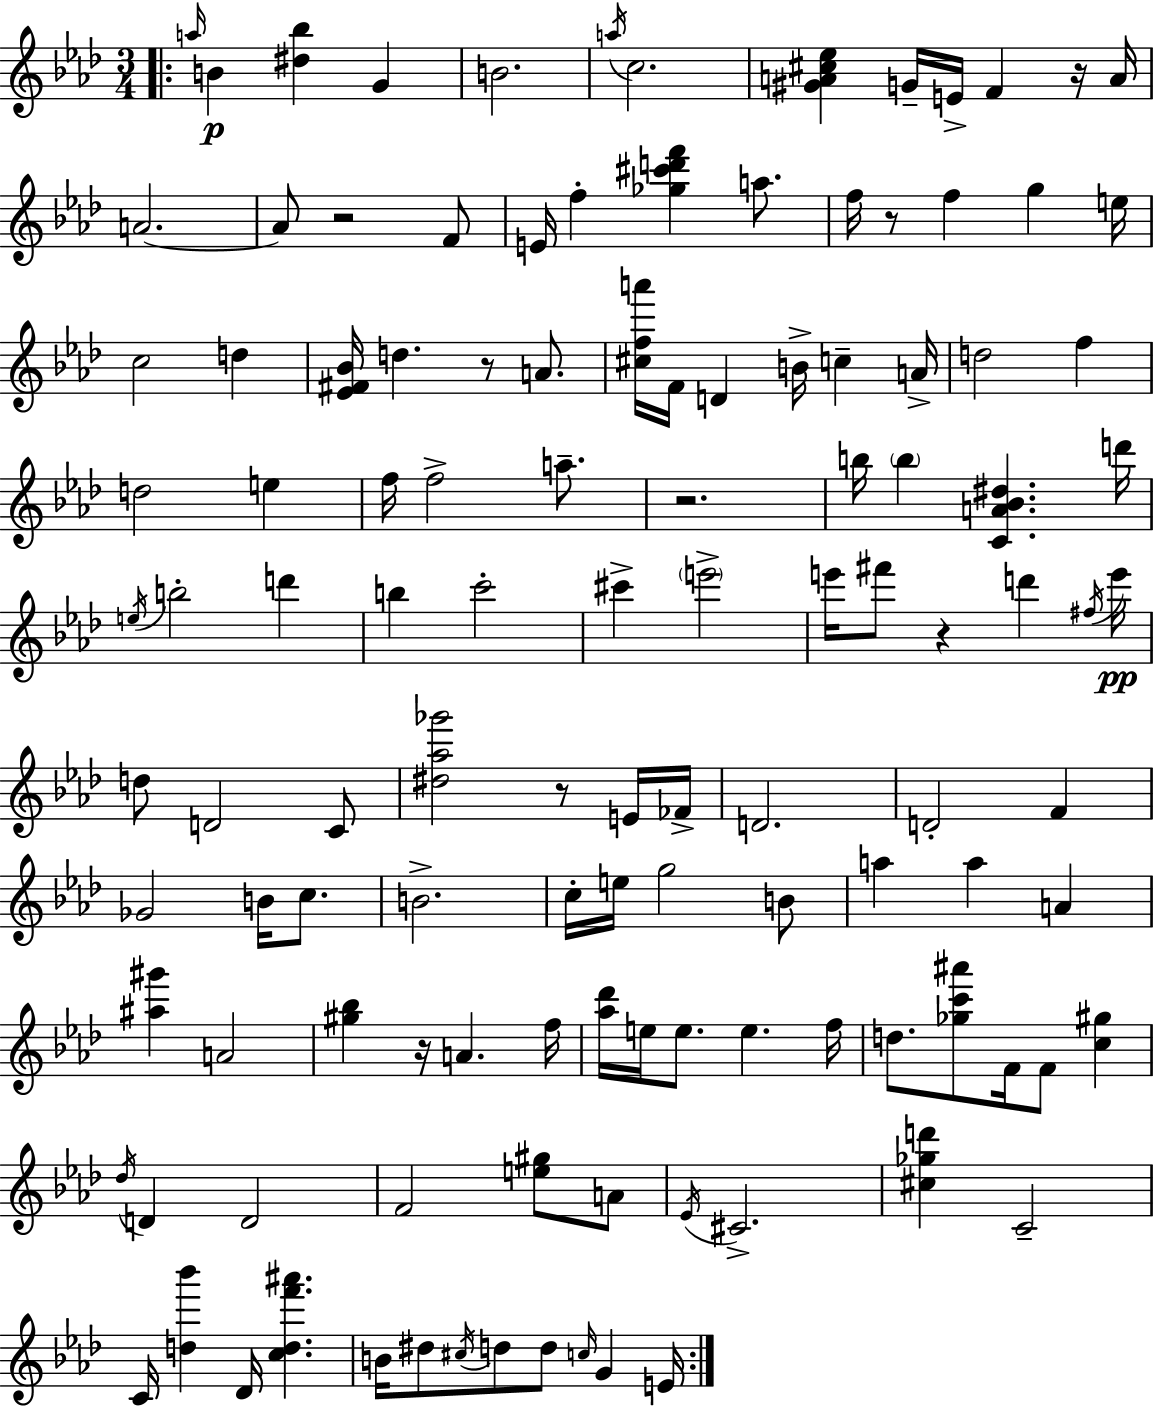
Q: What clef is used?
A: treble